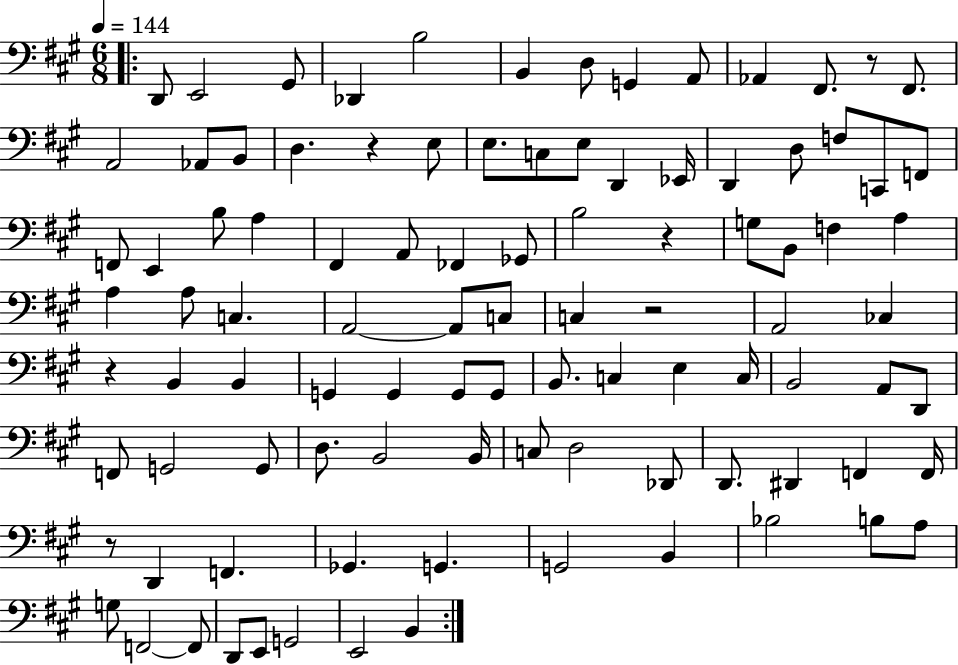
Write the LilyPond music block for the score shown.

{
  \clef bass
  \numericTimeSignature
  \time 6/8
  \key a \major
  \tempo 4 = 144
  \repeat volta 2 { \bar ".|:" d,8 e,2 gis,8 | des,4 b2 | b,4 d8 g,4 a,8 | aes,4 fis,8. r8 fis,8. | \break a,2 aes,8 b,8 | d4. r4 e8 | e8. c8 e8 d,4 ees,16 | d,4 d8 f8 c,8 f,8 | \break f,8 e,4 b8 a4 | fis,4 a,8 fes,4 ges,8 | b2 r4 | g8 b,8 f4 a4 | \break a4 a8 c4. | a,2~ a,8 c8 | c4 r2 | a,2 ces4 | \break r4 b,4 b,4 | g,4 g,4 g,8 g,8 | b,8. c4 e4 c16 | b,2 a,8 d,8 | \break f,8 g,2 g,8 | d8. b,2 b,16 | c8 d2 des,8 | d,8. dis,4 f,4 f,16 | \break r8 d,4 f,4. | ges,4. g,4. | g,2 b,4 | bes2 b8 a8 | \break g8 f,2~ f,8 | d,8 e,8 g,2 | e,2 b,4 | }
}